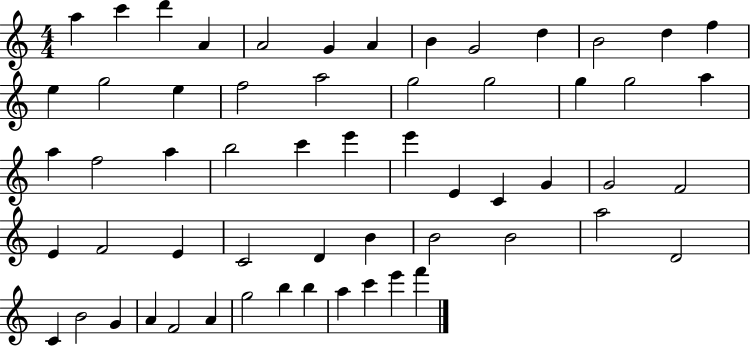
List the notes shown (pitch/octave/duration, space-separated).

A5/q C6/q D6/q A4/q A4/h G4/q A4/q B4/q G4/h D5/q B4/h D5/q F5/q E5/q G5/h E5/q F5/h A5/h G5/h G5/h G5/q G5/h A5/q A5/q F5/h A5/q B5/h C6/q E6/q E6/q E4/q C4/q G4/q G4/h F4/h E4/q F4/h E4/q C4/h D4/q B4/q B4/h B4/h A5/h D4/h C4/q B4/h G4/q A4/q F4/h A4/q G5/h B5/q B5/q A5/q C6/q E6/q F6/q